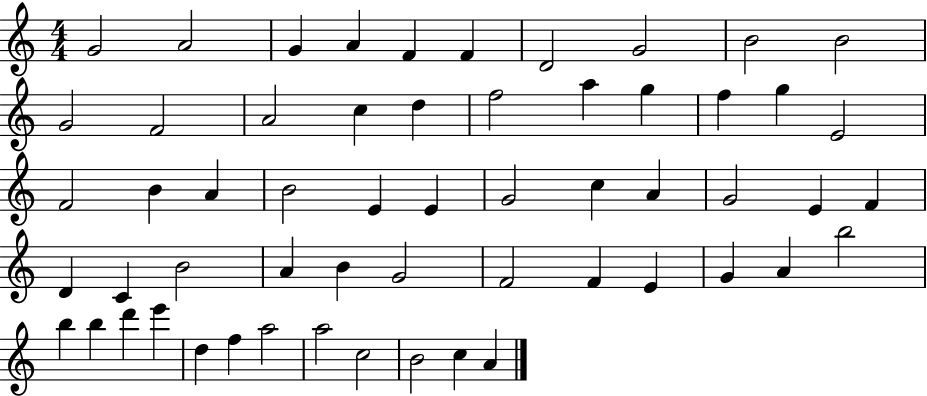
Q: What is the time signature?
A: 4/4